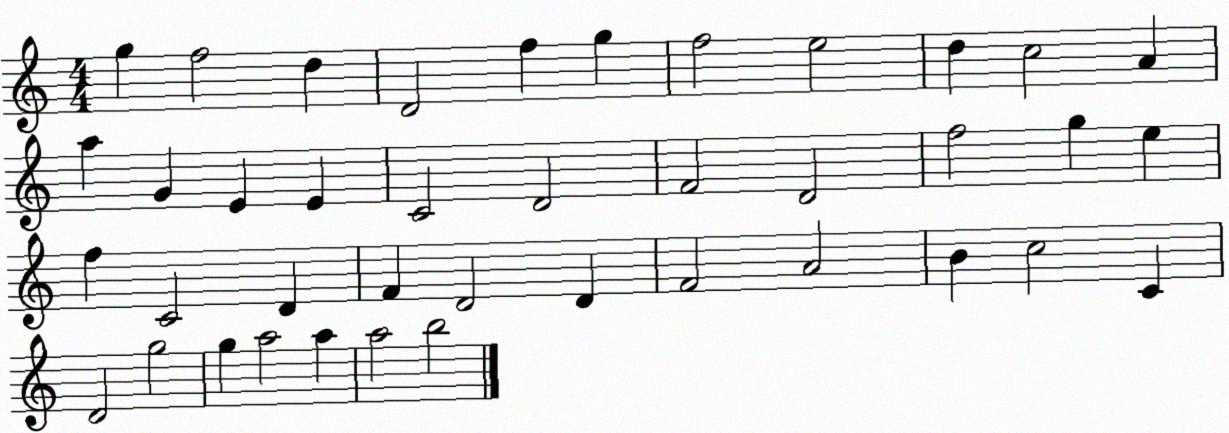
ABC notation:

X:1
T:
M:4/4
L:1/8
K:C
g2 f4 d2 | D4 f2 g2 | f4 e4 | d2 c4 A2 |
a2 G2 E2 E2 | C4 D4 | F4 D4 | f4 g2 e2 |
f2 C4 D2 | F2 D4 D2 | F4 A4 | B2 c4 C2 |
D4 g4 | g2 a4 a2 | a4 b4 |]